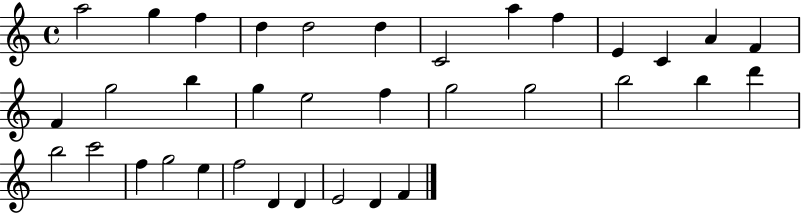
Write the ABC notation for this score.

X:1
T:
M:C
L:1/8
K:C
a4 g2 f2 | d2 d4 d2 | C4 a2 f2 | E2 C2 A2 F2 |
F2 g4 b2 | g2 e4 f2 | g4 g4 | b4 b2 d'2 |
b4 c'4 | f2 g4 e2 | f4 D2 D2 | E4 D2 F2 |]